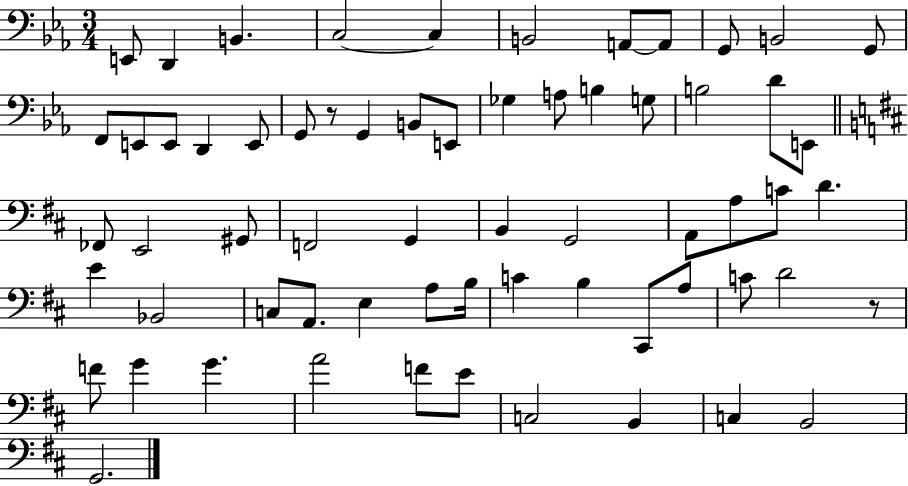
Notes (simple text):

E2/e D2/q B2/q. C3/h C3/q B2/h A2/e A2/e G2/e B2/h G2/e F2/e E2/e E2/e D2/q E2/e G2/e R/e G2/q B2/e E2/e Gb3/q A3/e B3/q G3/e B3/h D4/e E2/e Fb2/e E2/h G#2/e F2/h G2/q B2/q G2/h A2/e A3/e C4/e D4/q. E4/q Bb2/h C3/e A2/e. E3/q A3/e B3/s C4/q B3/q C#2/e A3/e C4/e D4/h R/e F4/e G4/q G4/q. A4/h F4/e E4/e C3/h B2/q C3/q B2/h G2/h.